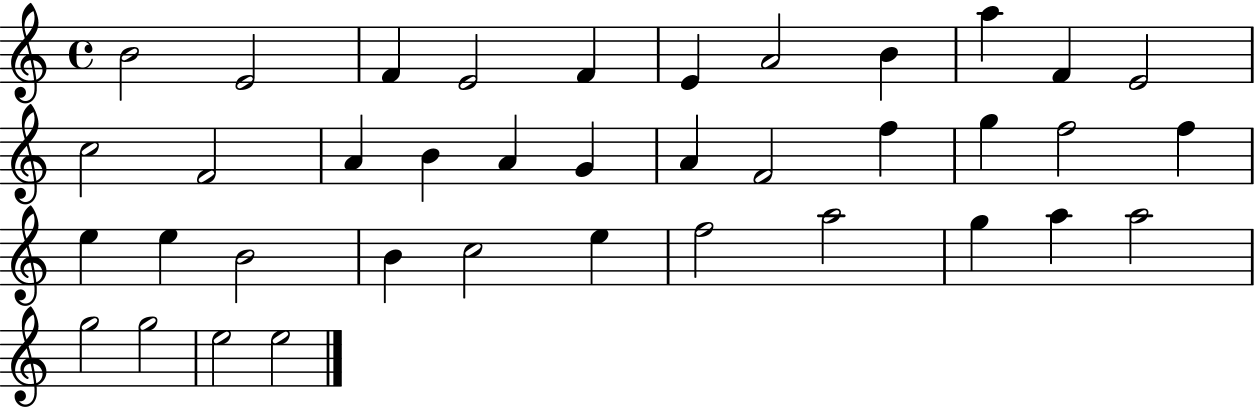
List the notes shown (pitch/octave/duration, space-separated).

B4/h E4/h F4/q E4/h F4/q E4/q A4/h B4/q A5/q F4/q E4/h C5/h F4/h A4/q B4/q A4/q G4/q A4/q F4/h F5/q G5/q F5/h F5/q E5/q E5/q B4/h B4/q C5/h E5/q F5/h A5/h G5/q A5/q A5/h G5/h G5/h E5/h E5/h